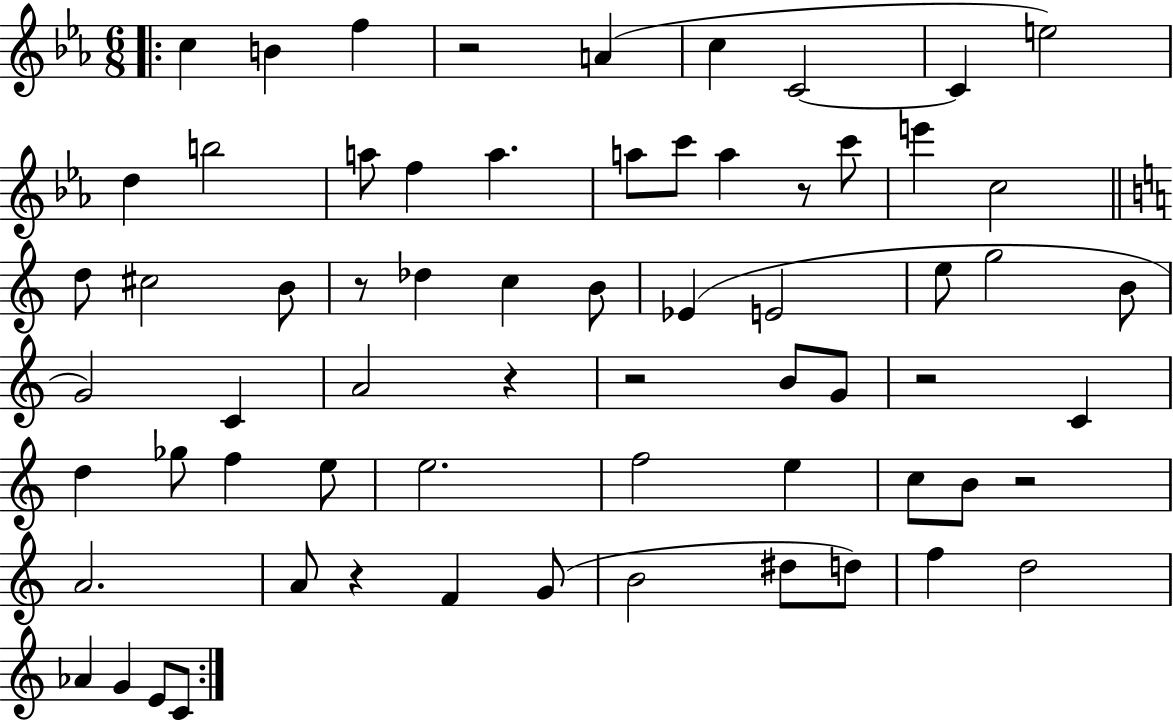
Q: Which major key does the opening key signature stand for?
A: Eb major